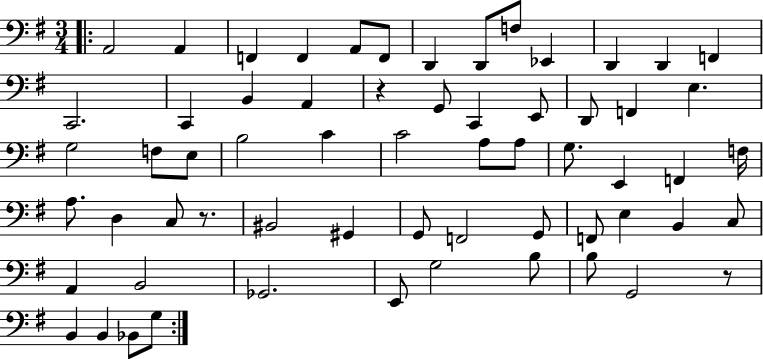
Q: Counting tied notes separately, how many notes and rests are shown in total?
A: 62